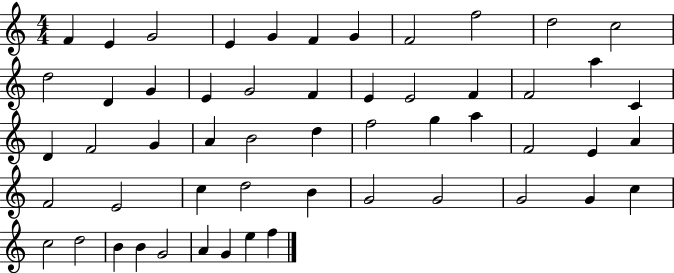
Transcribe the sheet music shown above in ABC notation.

X:1
T:
M:4/4
L:1/8
K:C
F2 E2 G4 | E2 G2 F2 G2 | F4 f4 | d4 c4 |
d4 D2 G2 | E2 G4 F2 | E2 E4 F2 | F4 a2 C2 |
D2 F4 G2 | A2 B4 d2 | f4 g2 a2 | F4 E2 A2 |
F4 E4 | c2 d4 B2 | G4 G4 | G4 G2 c2 |
c4 d4 | B2 B2 G4 | A2 G2 e2 f2 |]